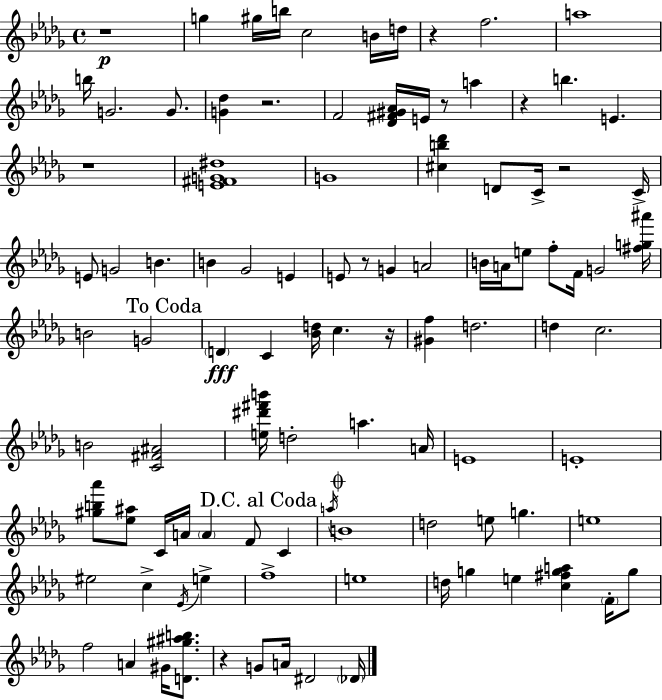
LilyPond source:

{
  \clef treble
  \time 4/4
  \defaultTimeSignature
  \key bes \minor
  r1\p | g''4 gis''16 b''16 c''2 b'16 d''16 | r4 f''2. | a''1 | \break b''16 g'2. g'8. | <g' des''>4 r2. | f'2 <des' fis' gis' aes'>16 e'16 r8 a''4 | r4 b''4. e'4. | \break r1 | <e' fis' g' dis''>1 | g'1 | <cis'' b'' des'''>4 d'8 c'16-> r2 c'16-> | \break e'8 g'2 b'4. | b'4 ges'2 e'4 | e'8 r8 g'4 a'2 | b'16 a'16 e''8 f''8-. f'16 g'2 <fis'' g'' ais'''>16 | \break b'2 g'2 | \once \override Score.RehearsalMark.break-visibility = #begin-of-line-invisible \once \override Score.RehearsalMark.self-alignment-X = #RIGHT \mark "To Coda" \parenthesize d'4\fff c'4 <bes' d''>16 c''4. r16 | <gis' f''>4 d''2. | d''4 c''2. | \break b'2 <c' fis' ais'>2 | <e'' dis''' fis''' b'''>16 d''2-. a''4. a'16 | e'1 | e'1-. | \break <gis'' b'' aes'''>8 <ees'' ais''>8 c'16 a'16 \parenthesize a'4 f'8 c'4 | \once \override Score.RehearsalMark.break-visibility = #begin-of-line-invisible \once \override Score.RehearsalMark.self-alignment-X = #RIGHT \mark "D.C. al Coda" \acciaccatura { a''16 } <>^\markup { \musicglyph "scripts.coda" } b'1 | d''2 e''8 g''4. | e''1 | \break eis''2 c''4-> \acciaccatura { ees'16 } e''4-> | f''1-> | e''1 | d''16 g''4 e''4 <c'' fis'' g'' a''>4 \parenthesize f'16-. g''8 | \break f''2 a'4 gis'16 <d' gis'' ais'' b''>8. | r4 g'8 a'16 dis'2 \parenthesize des'16 | \bar "|."
}